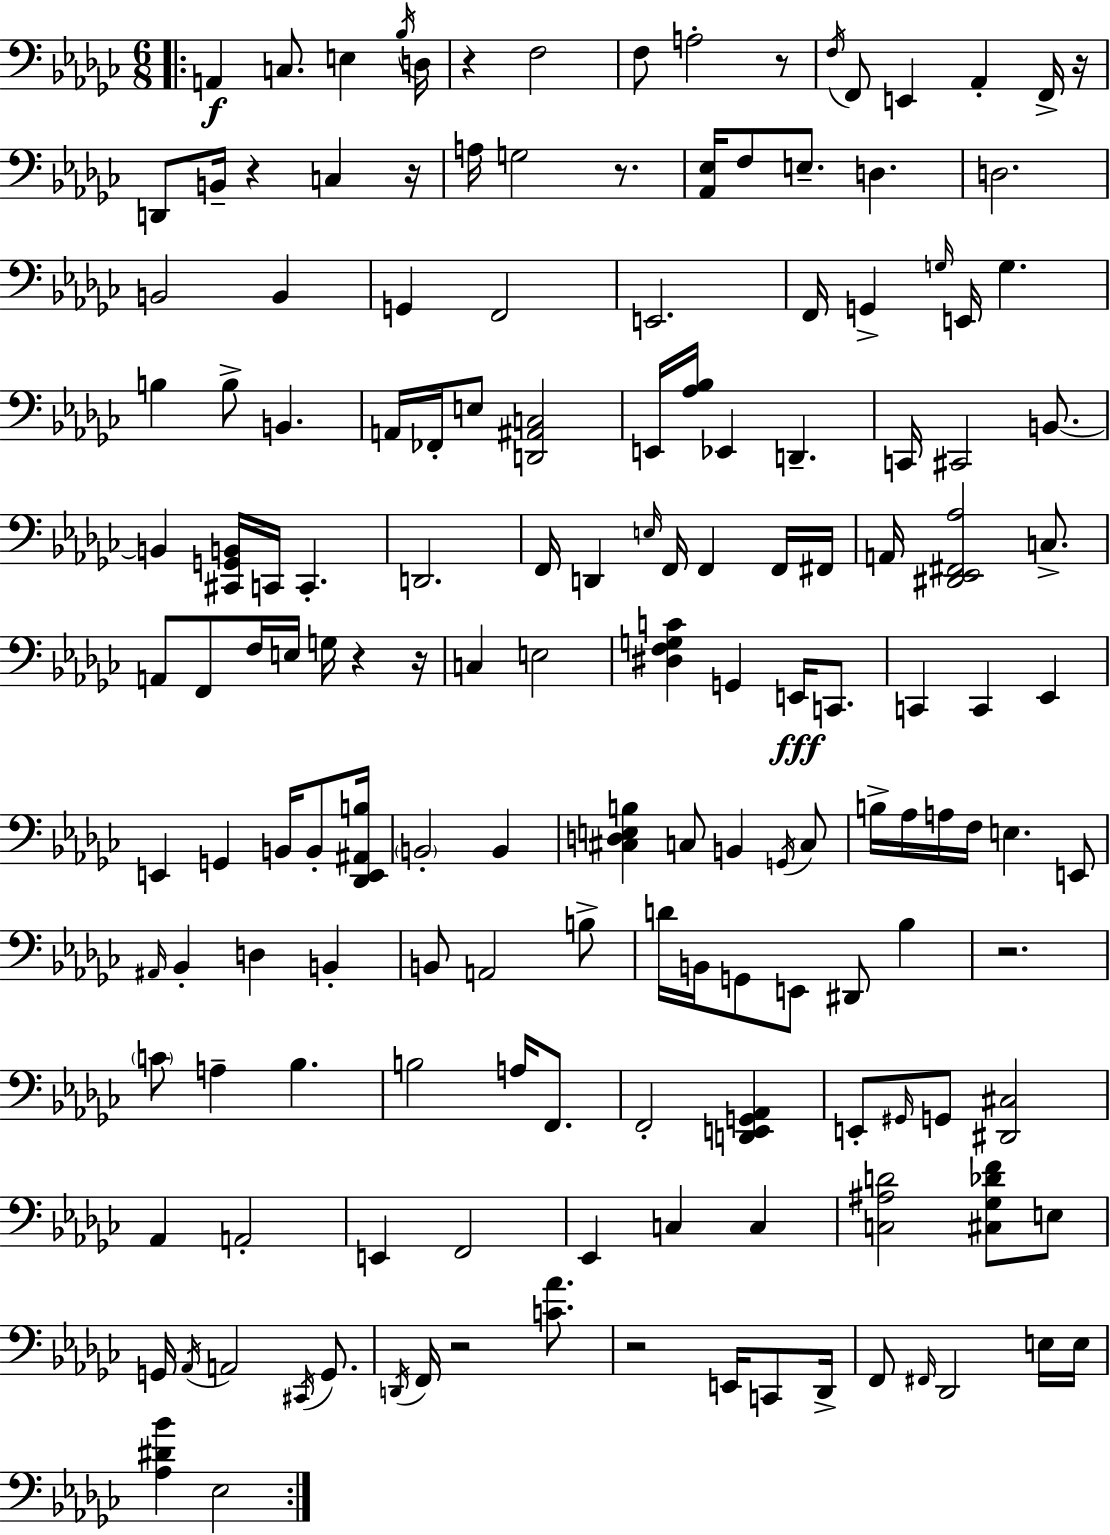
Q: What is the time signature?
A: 6/8